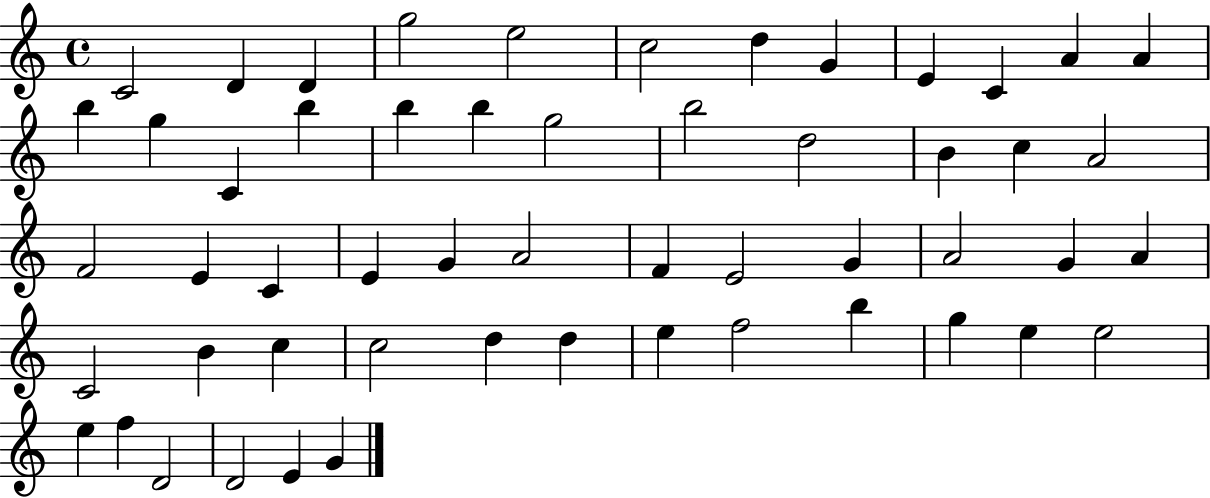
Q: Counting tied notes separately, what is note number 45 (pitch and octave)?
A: B5